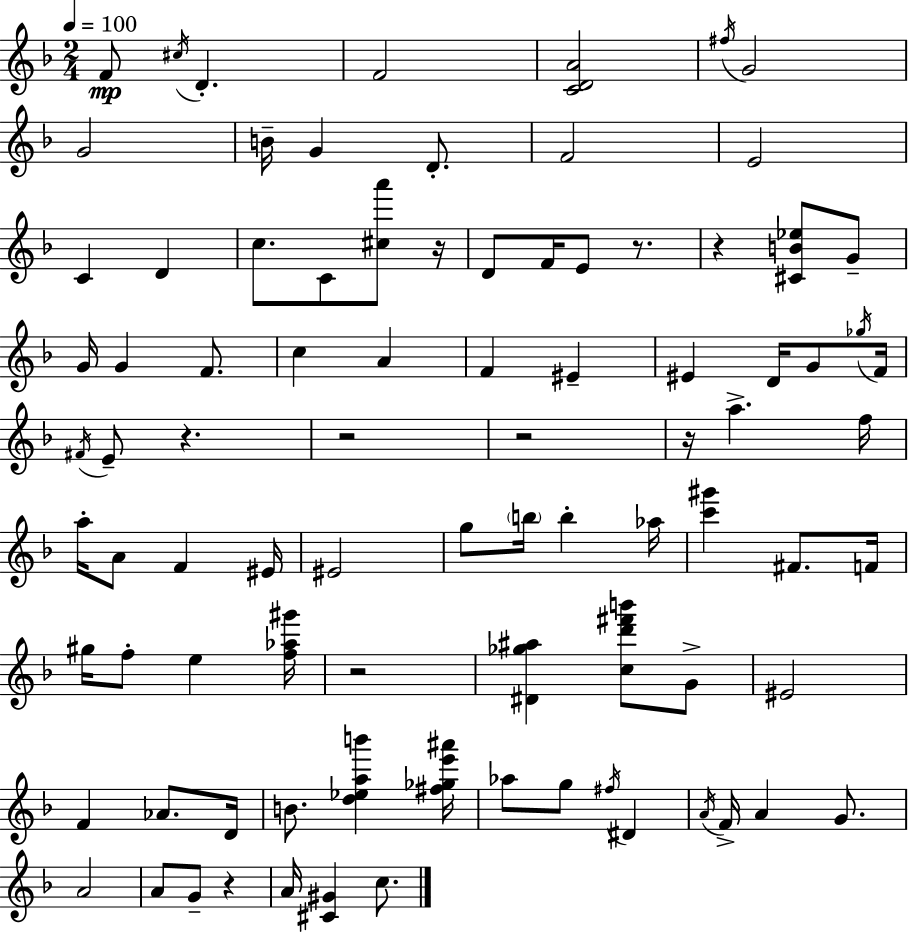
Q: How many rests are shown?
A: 9